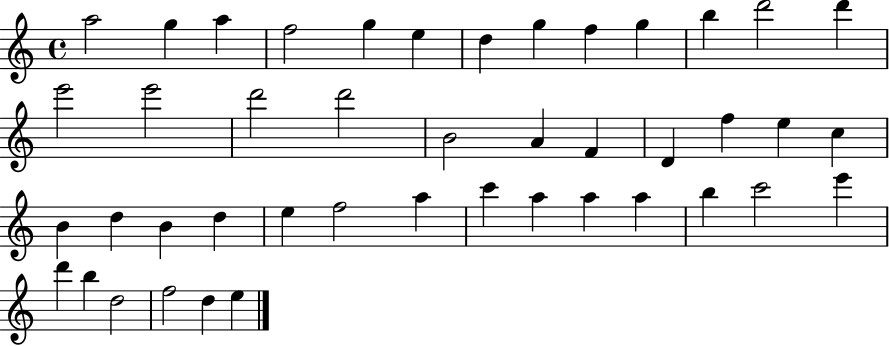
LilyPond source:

{
  \clef treble
  \time 4/4
  \defaultTimeSignature
  \key c \major
  a''2 g''4 a''4 | f''2 g''4 e''4 | d''4 g''4 f''4 g''4 | b''4 d'''2 d'''4 | \break e'''2 e'''2 | d'''2 d'''2 | b'2 a'4 f'4 | d'4 f''4 e''4 c''4 | \break b'4 d''4 b'4 d''4 | e''4 f''2 a''4 | c'''4 a''4 a''4 a''4 | b''4 c'''2 e'''4 | \break d'''4 b''4 d''2 | f''2 d''4 e''4 | \bar "|."
}